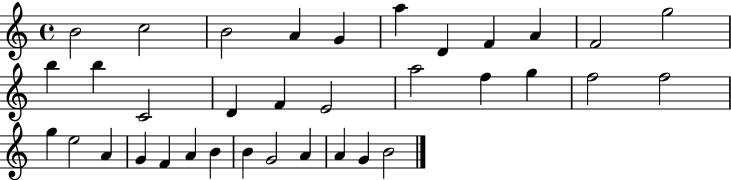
{
  \clef treble
  \time 4/4
  \defaultTimeSignature
  \key c \major
  b'2 c''2 | b'2 a'4 g'4 | a''4 d'4 f'4 a'4 | f'2 g''2 | \break b''4 b''4 c'2 | d'4 f'4 e'2 | a''2 f''4 g''4 | f''2 f''2 | \break g''4 e''2 a'4 | g'4 f'4 a'4 b'4 | b'4 g'2 a'4 | a'4 g'4 b'2 | \break \bar "|."
}